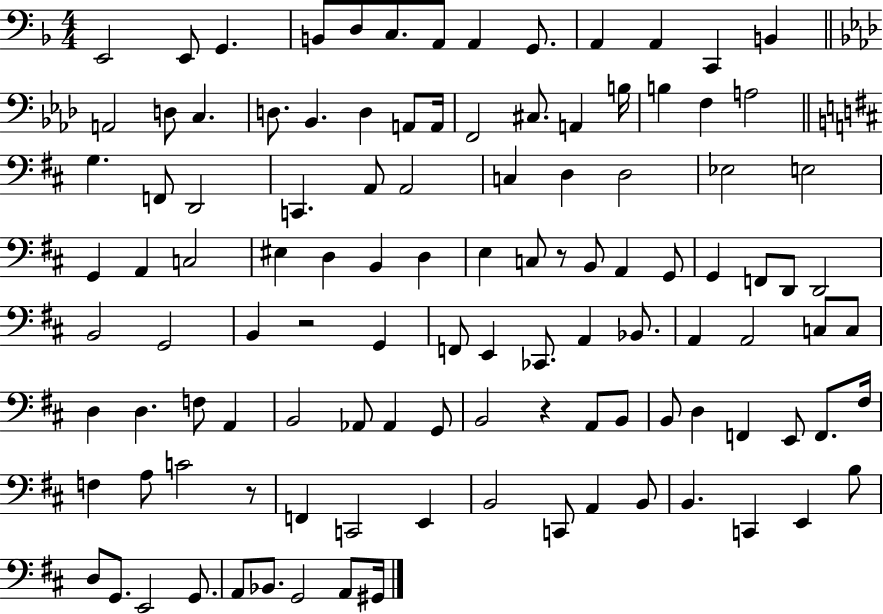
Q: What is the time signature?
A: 4/4